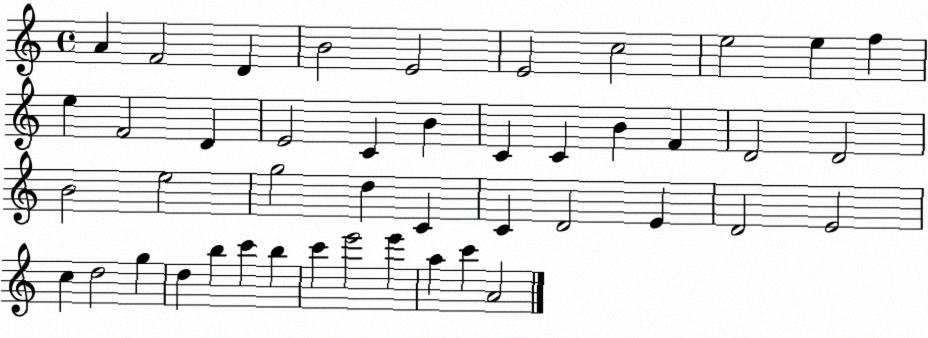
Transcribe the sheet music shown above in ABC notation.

X:1
T:
M:C
L:1/8
K:C
A2 F4 D2 | B4 E4 | E4 c4 | e4 e2 f2 |
e2 F4 D2 | E4 C2 B2 | C2 C2 B2 F2 | D4 D4 |
B4 e4 | g4 d2 C2 | C2 D4 E2 | D4 E4 |
c2 d4 g2 | d2 b2 c'2 b2 | c'2 e'4 e'2 | a2 c'2 A4 |]